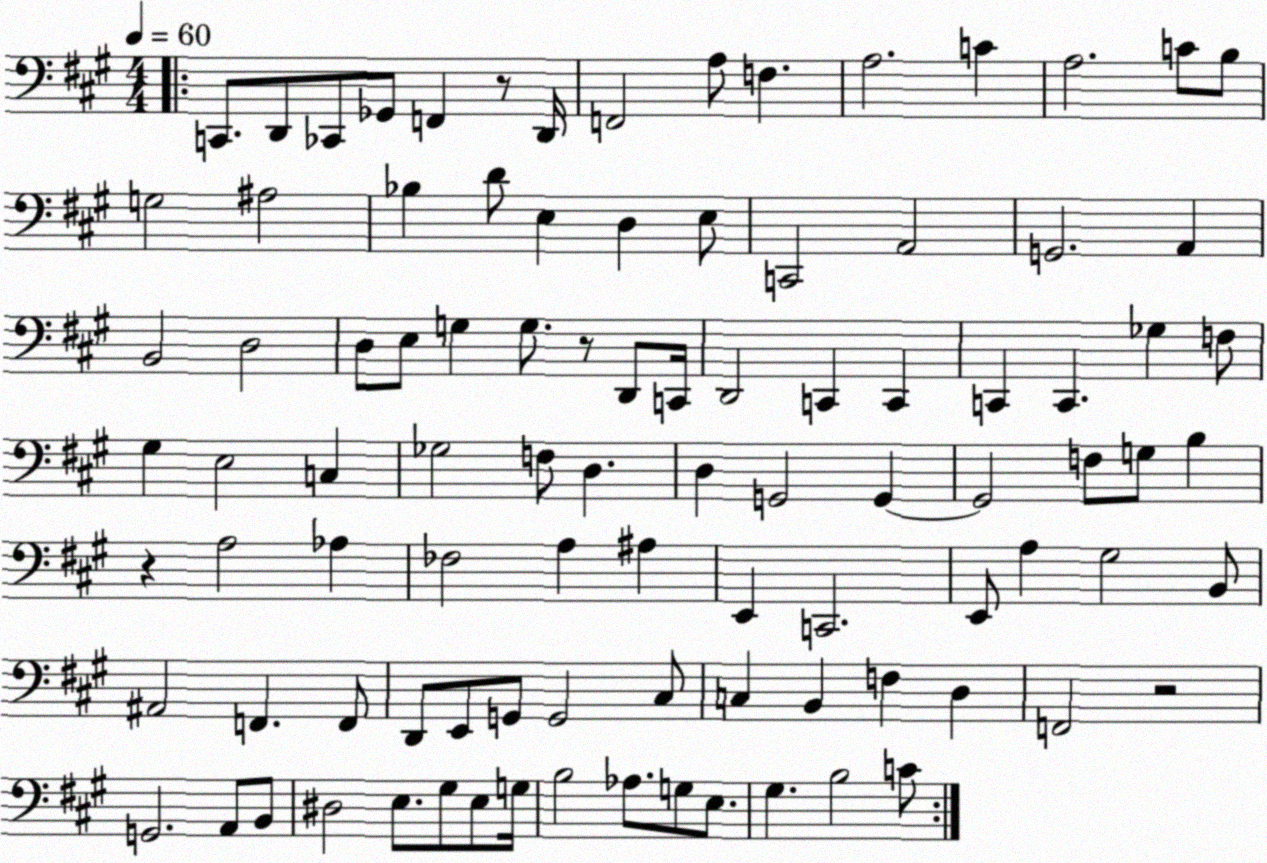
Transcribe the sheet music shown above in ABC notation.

X:1
T:
M:4/4
L:1/8
Q:1/4=60
K:A clef=bass
|: =C,,3/2 D,, _C,, _G,, =F,,2 z D,,/2 | =F,,4 A, =F,3 | A,6 =C2 | A,6 =C B, |
=G,4 ^A,4 | _B,2 D E,2 D,2 E, | =C,,4 A,,4 | =G,,6 A,,2 |
B,,4 D,4 | D, E, =G,2 =G,3/2 z D,, =C,,/2 | D,,4 =C,,2 =C,,2 | =C,,2 =C,,3 _G,2 =F, |
G,2 E,4 =C,2 | _G,4 =F, D,3 | D,2 =G,,4 =G,,2- | =G,,4 =F, =G, B,2 |
z2 A,4 _A,2 | _F,4 A,2 ^A,2 | E,,2 =C,,6 | E,, A,2 G,4 B,, |
^A,,4 =F,,3 =F,, | D,, E,, =G,, =G,,4 C, | =C,2 B,,2 =F,2 D,2 | =F,,4 z4 |
=G,,6 A,, B,, | ^D,4 E,3/2 G, E, =G,/2 | B,4 _A,3/2 =G, E,3/2 | G,3 B,4 =C :|